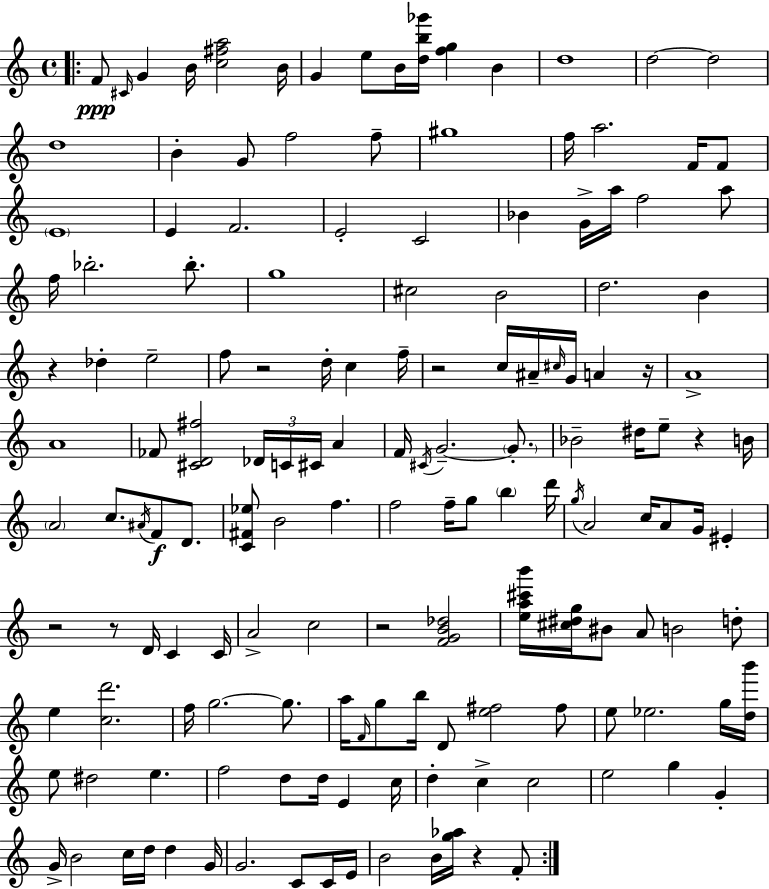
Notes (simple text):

F4/e {C#4/s} G4/q B4/s [C5,F#5,A5]/h B4/s G4/q E5/e B4/s [D5,B5,Gb6]/s [F5,G5]/q B4/q D5/w D5/h D5/h D5/w B4/q G4/e F5/h F5/e G#5/w F5/s A5/h. F4/s F4/e E4/w E4/q F4/h. E4/h C4/h Bb4/q G4/s A5/s F5/h A5/e F5/s Bb5/h. Bb5/e. G5/w C#5/h B4/h D5/h. B4/q R/q Db5/q E5/h F5/e R/h D5/s C5/q F5/s R/h C5/s A#4/s {C#5/s} G4/s A4/q R/s A4/w A4/w Fb4/e [C#4,D4,F#5]/h 3(Db4/s C4/s C#4/s) A4/q F4/s {C#4/s} G4/h. G4/e. Bb4/h D#5/s E5/e R/q B4/s A4/h C5/e. {A#4/s} F4/e D4/e. [C4,F#4,Eb5]/e B4/h F5/q. F5/h F5/s G5/e B5/q D6/s {G5/s} A4/h C5/s A4/e G4/s E#4/q R/h R/e D4/s C4/q C4/s A4/h C5/h R/h [F4,G4,B4,Db5]/h [E5,A5,C#6,B6]/s [C#5,D#5,G5]/s B#4/e A4/e B4/h D5/e E5/q [C5,D6]/h. F5/s G5/h. G5/e. A5/s {F4/s} G5/e B5/s D4/e [E5,F#5]/h F#5/e E5/e Eb5/h. G5/s [D5,B6]/s E5/e D#5/h E5/q. F5/h D5/e D5/s E4/q C5/s D5/q C5/q C5/h E5/h G5/q G4/q G4/s B4/h C5/s D5/s D5/q G4/s G4/h. C4/e C4/s E4/s B4/h B4/s [G5,Ab5]/s R/q F4/e